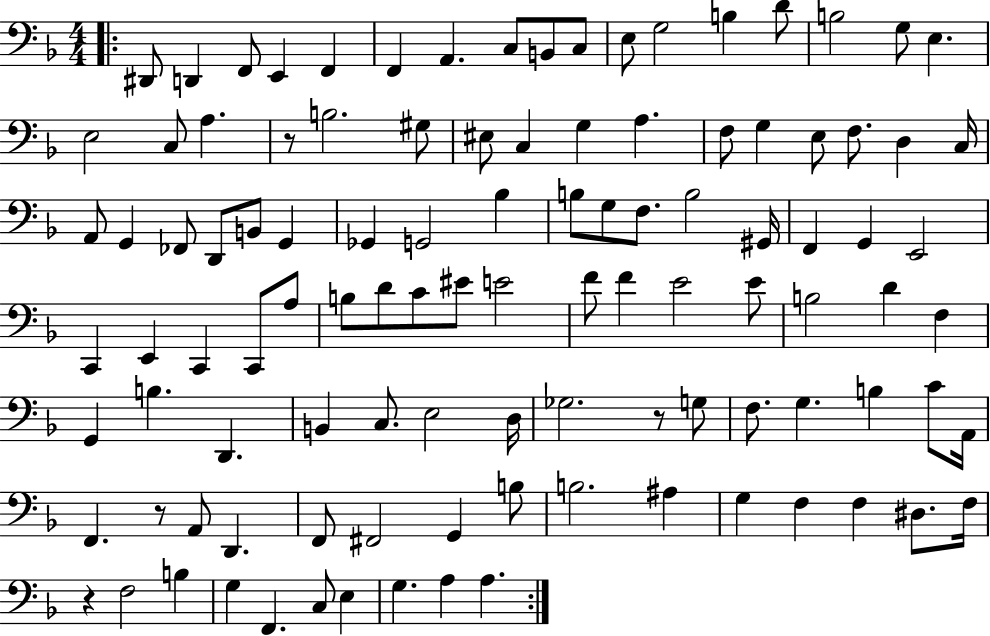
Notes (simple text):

D#2/e D2/q F2/e E2/q F2/q F2/q A2/q. C3/e B2/e C3/e E3/e G3/h B3/q D4/e B3/h G3/e E3/q. E3/h C3/e A3/q. R/e B3/h. G#3/e E#3/e C3/q G3/q A3/q. F3/e G3/q E3/e F3/e. D3/q C3/s A2/e G2/q Fb2/e D2/e B2/e G2/q Gb2/q G2/h Bb3/q B3/e G3/e F3/e. B3/h G#2/s F2/q G2/q E2/h C2/q E2/q C2/q C2/e A3/e B3/e D4/e C4/e E#4/e E4/h F4/e F4/q E4/h E4/e B3/h D4/q F3/q G2/q B3/q. D2/q. B2/q C3/e. E3/h D3/s Gb3/h. R/e G3/e F3/e. G3/q. B3/q C4/e A2/s F2/q. R/e A2/e D2/q. F2/e F#2/h G2/q B3/e B3/h. A#3/q G3/q F3/q F3/q D#3/e. F3/s R/q F3/h B3/q G3/q F2/q. C3/e E3/q G3/q. A3/q A3/q.